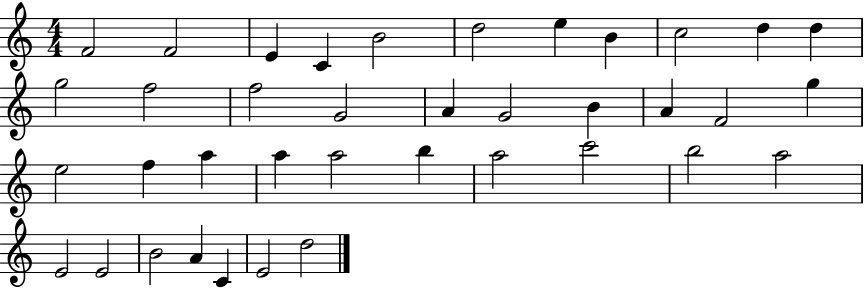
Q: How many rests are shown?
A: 0